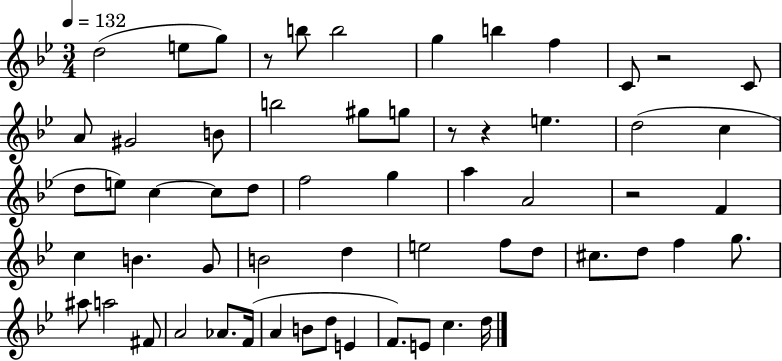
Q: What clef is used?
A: treble